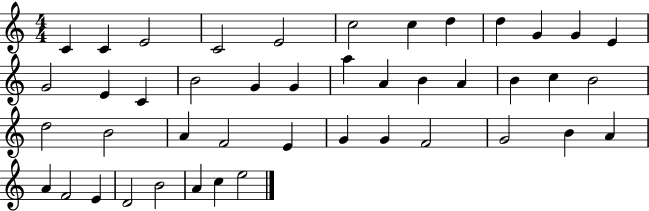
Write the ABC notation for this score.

X:1
T:
M:4/4
L:1/8
K:C
C2 C2 E4 | C4 E4 | c4 c2 d2 | d2 G2 G2 E2 |
G4 E2 C2 | B4 G2 G2 | a2 A2 B2 A2 | B2 c2 B4 |
d4 B4 | A2 F4 E2 | G2 G2 F4 | G4 B2 A2 |
A2 F4 E2 | D4 B4 | A2 c2 e4 |]